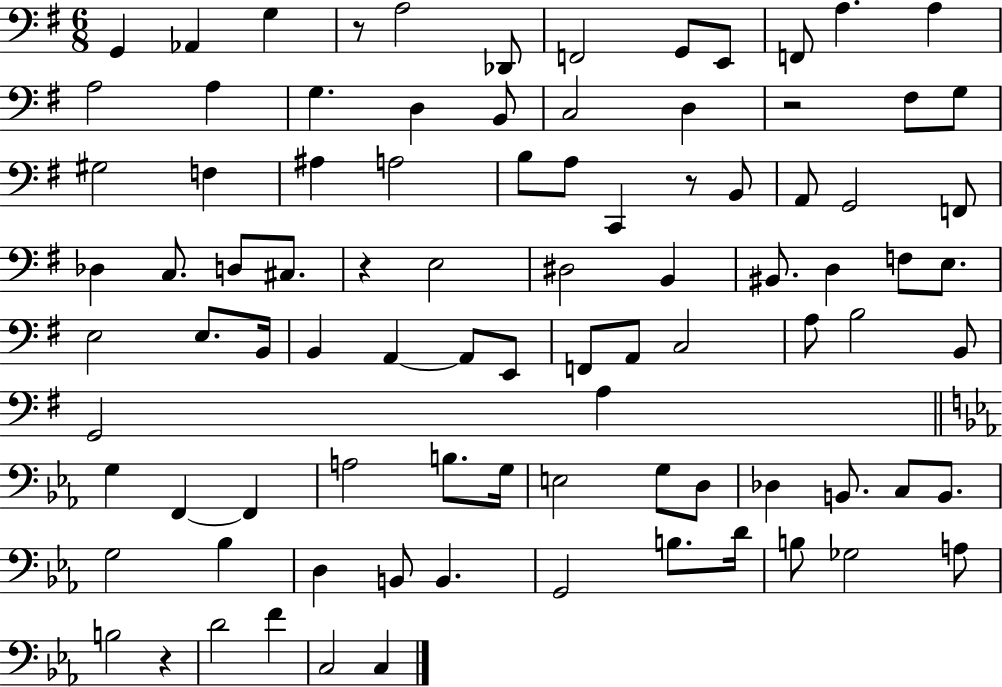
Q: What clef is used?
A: bass